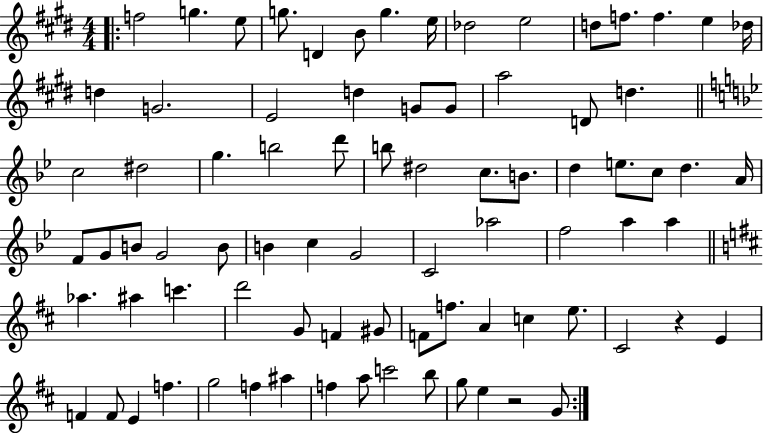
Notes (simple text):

F5/h G5/q. E5/e G5/e. D4/q B4/e G5/q. E5/s Db5/h E5/h D5/e F5/e. F5/q. E5/q Db5/s D5/q G4/h. E4/h D5/q G4/e G4/e A5/h D4/e D5/q. C5/h D#5/h G5/q. B5/h D6/e B5/e D#5/h C5/e. B4/e. D5/q E5/e. C5/e D5/q. A4/s F4/e G4/e B4/e G4/h B4/e B4/q C5/q G4/h C4/h Ab5/h F5/h A5/q A5/q Ab5/q. A#5/q C6/q. D6/h G4/e F4/q G#4/e F4/e F5/e. A4/q C5/q E5/e. C#4/h R/q E4/q F4/q F4/e E4/q F5/q. G5/h F5/q A#5/q F5/q A5/e C6/h B5/e G5/e E5/q R/h G4/e